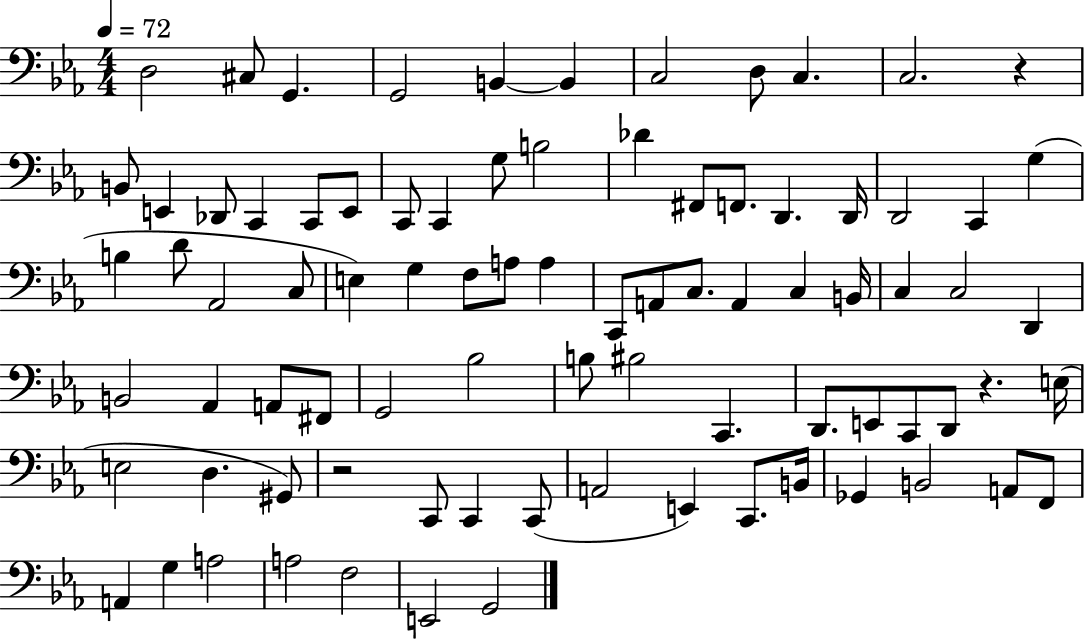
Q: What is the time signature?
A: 4/4